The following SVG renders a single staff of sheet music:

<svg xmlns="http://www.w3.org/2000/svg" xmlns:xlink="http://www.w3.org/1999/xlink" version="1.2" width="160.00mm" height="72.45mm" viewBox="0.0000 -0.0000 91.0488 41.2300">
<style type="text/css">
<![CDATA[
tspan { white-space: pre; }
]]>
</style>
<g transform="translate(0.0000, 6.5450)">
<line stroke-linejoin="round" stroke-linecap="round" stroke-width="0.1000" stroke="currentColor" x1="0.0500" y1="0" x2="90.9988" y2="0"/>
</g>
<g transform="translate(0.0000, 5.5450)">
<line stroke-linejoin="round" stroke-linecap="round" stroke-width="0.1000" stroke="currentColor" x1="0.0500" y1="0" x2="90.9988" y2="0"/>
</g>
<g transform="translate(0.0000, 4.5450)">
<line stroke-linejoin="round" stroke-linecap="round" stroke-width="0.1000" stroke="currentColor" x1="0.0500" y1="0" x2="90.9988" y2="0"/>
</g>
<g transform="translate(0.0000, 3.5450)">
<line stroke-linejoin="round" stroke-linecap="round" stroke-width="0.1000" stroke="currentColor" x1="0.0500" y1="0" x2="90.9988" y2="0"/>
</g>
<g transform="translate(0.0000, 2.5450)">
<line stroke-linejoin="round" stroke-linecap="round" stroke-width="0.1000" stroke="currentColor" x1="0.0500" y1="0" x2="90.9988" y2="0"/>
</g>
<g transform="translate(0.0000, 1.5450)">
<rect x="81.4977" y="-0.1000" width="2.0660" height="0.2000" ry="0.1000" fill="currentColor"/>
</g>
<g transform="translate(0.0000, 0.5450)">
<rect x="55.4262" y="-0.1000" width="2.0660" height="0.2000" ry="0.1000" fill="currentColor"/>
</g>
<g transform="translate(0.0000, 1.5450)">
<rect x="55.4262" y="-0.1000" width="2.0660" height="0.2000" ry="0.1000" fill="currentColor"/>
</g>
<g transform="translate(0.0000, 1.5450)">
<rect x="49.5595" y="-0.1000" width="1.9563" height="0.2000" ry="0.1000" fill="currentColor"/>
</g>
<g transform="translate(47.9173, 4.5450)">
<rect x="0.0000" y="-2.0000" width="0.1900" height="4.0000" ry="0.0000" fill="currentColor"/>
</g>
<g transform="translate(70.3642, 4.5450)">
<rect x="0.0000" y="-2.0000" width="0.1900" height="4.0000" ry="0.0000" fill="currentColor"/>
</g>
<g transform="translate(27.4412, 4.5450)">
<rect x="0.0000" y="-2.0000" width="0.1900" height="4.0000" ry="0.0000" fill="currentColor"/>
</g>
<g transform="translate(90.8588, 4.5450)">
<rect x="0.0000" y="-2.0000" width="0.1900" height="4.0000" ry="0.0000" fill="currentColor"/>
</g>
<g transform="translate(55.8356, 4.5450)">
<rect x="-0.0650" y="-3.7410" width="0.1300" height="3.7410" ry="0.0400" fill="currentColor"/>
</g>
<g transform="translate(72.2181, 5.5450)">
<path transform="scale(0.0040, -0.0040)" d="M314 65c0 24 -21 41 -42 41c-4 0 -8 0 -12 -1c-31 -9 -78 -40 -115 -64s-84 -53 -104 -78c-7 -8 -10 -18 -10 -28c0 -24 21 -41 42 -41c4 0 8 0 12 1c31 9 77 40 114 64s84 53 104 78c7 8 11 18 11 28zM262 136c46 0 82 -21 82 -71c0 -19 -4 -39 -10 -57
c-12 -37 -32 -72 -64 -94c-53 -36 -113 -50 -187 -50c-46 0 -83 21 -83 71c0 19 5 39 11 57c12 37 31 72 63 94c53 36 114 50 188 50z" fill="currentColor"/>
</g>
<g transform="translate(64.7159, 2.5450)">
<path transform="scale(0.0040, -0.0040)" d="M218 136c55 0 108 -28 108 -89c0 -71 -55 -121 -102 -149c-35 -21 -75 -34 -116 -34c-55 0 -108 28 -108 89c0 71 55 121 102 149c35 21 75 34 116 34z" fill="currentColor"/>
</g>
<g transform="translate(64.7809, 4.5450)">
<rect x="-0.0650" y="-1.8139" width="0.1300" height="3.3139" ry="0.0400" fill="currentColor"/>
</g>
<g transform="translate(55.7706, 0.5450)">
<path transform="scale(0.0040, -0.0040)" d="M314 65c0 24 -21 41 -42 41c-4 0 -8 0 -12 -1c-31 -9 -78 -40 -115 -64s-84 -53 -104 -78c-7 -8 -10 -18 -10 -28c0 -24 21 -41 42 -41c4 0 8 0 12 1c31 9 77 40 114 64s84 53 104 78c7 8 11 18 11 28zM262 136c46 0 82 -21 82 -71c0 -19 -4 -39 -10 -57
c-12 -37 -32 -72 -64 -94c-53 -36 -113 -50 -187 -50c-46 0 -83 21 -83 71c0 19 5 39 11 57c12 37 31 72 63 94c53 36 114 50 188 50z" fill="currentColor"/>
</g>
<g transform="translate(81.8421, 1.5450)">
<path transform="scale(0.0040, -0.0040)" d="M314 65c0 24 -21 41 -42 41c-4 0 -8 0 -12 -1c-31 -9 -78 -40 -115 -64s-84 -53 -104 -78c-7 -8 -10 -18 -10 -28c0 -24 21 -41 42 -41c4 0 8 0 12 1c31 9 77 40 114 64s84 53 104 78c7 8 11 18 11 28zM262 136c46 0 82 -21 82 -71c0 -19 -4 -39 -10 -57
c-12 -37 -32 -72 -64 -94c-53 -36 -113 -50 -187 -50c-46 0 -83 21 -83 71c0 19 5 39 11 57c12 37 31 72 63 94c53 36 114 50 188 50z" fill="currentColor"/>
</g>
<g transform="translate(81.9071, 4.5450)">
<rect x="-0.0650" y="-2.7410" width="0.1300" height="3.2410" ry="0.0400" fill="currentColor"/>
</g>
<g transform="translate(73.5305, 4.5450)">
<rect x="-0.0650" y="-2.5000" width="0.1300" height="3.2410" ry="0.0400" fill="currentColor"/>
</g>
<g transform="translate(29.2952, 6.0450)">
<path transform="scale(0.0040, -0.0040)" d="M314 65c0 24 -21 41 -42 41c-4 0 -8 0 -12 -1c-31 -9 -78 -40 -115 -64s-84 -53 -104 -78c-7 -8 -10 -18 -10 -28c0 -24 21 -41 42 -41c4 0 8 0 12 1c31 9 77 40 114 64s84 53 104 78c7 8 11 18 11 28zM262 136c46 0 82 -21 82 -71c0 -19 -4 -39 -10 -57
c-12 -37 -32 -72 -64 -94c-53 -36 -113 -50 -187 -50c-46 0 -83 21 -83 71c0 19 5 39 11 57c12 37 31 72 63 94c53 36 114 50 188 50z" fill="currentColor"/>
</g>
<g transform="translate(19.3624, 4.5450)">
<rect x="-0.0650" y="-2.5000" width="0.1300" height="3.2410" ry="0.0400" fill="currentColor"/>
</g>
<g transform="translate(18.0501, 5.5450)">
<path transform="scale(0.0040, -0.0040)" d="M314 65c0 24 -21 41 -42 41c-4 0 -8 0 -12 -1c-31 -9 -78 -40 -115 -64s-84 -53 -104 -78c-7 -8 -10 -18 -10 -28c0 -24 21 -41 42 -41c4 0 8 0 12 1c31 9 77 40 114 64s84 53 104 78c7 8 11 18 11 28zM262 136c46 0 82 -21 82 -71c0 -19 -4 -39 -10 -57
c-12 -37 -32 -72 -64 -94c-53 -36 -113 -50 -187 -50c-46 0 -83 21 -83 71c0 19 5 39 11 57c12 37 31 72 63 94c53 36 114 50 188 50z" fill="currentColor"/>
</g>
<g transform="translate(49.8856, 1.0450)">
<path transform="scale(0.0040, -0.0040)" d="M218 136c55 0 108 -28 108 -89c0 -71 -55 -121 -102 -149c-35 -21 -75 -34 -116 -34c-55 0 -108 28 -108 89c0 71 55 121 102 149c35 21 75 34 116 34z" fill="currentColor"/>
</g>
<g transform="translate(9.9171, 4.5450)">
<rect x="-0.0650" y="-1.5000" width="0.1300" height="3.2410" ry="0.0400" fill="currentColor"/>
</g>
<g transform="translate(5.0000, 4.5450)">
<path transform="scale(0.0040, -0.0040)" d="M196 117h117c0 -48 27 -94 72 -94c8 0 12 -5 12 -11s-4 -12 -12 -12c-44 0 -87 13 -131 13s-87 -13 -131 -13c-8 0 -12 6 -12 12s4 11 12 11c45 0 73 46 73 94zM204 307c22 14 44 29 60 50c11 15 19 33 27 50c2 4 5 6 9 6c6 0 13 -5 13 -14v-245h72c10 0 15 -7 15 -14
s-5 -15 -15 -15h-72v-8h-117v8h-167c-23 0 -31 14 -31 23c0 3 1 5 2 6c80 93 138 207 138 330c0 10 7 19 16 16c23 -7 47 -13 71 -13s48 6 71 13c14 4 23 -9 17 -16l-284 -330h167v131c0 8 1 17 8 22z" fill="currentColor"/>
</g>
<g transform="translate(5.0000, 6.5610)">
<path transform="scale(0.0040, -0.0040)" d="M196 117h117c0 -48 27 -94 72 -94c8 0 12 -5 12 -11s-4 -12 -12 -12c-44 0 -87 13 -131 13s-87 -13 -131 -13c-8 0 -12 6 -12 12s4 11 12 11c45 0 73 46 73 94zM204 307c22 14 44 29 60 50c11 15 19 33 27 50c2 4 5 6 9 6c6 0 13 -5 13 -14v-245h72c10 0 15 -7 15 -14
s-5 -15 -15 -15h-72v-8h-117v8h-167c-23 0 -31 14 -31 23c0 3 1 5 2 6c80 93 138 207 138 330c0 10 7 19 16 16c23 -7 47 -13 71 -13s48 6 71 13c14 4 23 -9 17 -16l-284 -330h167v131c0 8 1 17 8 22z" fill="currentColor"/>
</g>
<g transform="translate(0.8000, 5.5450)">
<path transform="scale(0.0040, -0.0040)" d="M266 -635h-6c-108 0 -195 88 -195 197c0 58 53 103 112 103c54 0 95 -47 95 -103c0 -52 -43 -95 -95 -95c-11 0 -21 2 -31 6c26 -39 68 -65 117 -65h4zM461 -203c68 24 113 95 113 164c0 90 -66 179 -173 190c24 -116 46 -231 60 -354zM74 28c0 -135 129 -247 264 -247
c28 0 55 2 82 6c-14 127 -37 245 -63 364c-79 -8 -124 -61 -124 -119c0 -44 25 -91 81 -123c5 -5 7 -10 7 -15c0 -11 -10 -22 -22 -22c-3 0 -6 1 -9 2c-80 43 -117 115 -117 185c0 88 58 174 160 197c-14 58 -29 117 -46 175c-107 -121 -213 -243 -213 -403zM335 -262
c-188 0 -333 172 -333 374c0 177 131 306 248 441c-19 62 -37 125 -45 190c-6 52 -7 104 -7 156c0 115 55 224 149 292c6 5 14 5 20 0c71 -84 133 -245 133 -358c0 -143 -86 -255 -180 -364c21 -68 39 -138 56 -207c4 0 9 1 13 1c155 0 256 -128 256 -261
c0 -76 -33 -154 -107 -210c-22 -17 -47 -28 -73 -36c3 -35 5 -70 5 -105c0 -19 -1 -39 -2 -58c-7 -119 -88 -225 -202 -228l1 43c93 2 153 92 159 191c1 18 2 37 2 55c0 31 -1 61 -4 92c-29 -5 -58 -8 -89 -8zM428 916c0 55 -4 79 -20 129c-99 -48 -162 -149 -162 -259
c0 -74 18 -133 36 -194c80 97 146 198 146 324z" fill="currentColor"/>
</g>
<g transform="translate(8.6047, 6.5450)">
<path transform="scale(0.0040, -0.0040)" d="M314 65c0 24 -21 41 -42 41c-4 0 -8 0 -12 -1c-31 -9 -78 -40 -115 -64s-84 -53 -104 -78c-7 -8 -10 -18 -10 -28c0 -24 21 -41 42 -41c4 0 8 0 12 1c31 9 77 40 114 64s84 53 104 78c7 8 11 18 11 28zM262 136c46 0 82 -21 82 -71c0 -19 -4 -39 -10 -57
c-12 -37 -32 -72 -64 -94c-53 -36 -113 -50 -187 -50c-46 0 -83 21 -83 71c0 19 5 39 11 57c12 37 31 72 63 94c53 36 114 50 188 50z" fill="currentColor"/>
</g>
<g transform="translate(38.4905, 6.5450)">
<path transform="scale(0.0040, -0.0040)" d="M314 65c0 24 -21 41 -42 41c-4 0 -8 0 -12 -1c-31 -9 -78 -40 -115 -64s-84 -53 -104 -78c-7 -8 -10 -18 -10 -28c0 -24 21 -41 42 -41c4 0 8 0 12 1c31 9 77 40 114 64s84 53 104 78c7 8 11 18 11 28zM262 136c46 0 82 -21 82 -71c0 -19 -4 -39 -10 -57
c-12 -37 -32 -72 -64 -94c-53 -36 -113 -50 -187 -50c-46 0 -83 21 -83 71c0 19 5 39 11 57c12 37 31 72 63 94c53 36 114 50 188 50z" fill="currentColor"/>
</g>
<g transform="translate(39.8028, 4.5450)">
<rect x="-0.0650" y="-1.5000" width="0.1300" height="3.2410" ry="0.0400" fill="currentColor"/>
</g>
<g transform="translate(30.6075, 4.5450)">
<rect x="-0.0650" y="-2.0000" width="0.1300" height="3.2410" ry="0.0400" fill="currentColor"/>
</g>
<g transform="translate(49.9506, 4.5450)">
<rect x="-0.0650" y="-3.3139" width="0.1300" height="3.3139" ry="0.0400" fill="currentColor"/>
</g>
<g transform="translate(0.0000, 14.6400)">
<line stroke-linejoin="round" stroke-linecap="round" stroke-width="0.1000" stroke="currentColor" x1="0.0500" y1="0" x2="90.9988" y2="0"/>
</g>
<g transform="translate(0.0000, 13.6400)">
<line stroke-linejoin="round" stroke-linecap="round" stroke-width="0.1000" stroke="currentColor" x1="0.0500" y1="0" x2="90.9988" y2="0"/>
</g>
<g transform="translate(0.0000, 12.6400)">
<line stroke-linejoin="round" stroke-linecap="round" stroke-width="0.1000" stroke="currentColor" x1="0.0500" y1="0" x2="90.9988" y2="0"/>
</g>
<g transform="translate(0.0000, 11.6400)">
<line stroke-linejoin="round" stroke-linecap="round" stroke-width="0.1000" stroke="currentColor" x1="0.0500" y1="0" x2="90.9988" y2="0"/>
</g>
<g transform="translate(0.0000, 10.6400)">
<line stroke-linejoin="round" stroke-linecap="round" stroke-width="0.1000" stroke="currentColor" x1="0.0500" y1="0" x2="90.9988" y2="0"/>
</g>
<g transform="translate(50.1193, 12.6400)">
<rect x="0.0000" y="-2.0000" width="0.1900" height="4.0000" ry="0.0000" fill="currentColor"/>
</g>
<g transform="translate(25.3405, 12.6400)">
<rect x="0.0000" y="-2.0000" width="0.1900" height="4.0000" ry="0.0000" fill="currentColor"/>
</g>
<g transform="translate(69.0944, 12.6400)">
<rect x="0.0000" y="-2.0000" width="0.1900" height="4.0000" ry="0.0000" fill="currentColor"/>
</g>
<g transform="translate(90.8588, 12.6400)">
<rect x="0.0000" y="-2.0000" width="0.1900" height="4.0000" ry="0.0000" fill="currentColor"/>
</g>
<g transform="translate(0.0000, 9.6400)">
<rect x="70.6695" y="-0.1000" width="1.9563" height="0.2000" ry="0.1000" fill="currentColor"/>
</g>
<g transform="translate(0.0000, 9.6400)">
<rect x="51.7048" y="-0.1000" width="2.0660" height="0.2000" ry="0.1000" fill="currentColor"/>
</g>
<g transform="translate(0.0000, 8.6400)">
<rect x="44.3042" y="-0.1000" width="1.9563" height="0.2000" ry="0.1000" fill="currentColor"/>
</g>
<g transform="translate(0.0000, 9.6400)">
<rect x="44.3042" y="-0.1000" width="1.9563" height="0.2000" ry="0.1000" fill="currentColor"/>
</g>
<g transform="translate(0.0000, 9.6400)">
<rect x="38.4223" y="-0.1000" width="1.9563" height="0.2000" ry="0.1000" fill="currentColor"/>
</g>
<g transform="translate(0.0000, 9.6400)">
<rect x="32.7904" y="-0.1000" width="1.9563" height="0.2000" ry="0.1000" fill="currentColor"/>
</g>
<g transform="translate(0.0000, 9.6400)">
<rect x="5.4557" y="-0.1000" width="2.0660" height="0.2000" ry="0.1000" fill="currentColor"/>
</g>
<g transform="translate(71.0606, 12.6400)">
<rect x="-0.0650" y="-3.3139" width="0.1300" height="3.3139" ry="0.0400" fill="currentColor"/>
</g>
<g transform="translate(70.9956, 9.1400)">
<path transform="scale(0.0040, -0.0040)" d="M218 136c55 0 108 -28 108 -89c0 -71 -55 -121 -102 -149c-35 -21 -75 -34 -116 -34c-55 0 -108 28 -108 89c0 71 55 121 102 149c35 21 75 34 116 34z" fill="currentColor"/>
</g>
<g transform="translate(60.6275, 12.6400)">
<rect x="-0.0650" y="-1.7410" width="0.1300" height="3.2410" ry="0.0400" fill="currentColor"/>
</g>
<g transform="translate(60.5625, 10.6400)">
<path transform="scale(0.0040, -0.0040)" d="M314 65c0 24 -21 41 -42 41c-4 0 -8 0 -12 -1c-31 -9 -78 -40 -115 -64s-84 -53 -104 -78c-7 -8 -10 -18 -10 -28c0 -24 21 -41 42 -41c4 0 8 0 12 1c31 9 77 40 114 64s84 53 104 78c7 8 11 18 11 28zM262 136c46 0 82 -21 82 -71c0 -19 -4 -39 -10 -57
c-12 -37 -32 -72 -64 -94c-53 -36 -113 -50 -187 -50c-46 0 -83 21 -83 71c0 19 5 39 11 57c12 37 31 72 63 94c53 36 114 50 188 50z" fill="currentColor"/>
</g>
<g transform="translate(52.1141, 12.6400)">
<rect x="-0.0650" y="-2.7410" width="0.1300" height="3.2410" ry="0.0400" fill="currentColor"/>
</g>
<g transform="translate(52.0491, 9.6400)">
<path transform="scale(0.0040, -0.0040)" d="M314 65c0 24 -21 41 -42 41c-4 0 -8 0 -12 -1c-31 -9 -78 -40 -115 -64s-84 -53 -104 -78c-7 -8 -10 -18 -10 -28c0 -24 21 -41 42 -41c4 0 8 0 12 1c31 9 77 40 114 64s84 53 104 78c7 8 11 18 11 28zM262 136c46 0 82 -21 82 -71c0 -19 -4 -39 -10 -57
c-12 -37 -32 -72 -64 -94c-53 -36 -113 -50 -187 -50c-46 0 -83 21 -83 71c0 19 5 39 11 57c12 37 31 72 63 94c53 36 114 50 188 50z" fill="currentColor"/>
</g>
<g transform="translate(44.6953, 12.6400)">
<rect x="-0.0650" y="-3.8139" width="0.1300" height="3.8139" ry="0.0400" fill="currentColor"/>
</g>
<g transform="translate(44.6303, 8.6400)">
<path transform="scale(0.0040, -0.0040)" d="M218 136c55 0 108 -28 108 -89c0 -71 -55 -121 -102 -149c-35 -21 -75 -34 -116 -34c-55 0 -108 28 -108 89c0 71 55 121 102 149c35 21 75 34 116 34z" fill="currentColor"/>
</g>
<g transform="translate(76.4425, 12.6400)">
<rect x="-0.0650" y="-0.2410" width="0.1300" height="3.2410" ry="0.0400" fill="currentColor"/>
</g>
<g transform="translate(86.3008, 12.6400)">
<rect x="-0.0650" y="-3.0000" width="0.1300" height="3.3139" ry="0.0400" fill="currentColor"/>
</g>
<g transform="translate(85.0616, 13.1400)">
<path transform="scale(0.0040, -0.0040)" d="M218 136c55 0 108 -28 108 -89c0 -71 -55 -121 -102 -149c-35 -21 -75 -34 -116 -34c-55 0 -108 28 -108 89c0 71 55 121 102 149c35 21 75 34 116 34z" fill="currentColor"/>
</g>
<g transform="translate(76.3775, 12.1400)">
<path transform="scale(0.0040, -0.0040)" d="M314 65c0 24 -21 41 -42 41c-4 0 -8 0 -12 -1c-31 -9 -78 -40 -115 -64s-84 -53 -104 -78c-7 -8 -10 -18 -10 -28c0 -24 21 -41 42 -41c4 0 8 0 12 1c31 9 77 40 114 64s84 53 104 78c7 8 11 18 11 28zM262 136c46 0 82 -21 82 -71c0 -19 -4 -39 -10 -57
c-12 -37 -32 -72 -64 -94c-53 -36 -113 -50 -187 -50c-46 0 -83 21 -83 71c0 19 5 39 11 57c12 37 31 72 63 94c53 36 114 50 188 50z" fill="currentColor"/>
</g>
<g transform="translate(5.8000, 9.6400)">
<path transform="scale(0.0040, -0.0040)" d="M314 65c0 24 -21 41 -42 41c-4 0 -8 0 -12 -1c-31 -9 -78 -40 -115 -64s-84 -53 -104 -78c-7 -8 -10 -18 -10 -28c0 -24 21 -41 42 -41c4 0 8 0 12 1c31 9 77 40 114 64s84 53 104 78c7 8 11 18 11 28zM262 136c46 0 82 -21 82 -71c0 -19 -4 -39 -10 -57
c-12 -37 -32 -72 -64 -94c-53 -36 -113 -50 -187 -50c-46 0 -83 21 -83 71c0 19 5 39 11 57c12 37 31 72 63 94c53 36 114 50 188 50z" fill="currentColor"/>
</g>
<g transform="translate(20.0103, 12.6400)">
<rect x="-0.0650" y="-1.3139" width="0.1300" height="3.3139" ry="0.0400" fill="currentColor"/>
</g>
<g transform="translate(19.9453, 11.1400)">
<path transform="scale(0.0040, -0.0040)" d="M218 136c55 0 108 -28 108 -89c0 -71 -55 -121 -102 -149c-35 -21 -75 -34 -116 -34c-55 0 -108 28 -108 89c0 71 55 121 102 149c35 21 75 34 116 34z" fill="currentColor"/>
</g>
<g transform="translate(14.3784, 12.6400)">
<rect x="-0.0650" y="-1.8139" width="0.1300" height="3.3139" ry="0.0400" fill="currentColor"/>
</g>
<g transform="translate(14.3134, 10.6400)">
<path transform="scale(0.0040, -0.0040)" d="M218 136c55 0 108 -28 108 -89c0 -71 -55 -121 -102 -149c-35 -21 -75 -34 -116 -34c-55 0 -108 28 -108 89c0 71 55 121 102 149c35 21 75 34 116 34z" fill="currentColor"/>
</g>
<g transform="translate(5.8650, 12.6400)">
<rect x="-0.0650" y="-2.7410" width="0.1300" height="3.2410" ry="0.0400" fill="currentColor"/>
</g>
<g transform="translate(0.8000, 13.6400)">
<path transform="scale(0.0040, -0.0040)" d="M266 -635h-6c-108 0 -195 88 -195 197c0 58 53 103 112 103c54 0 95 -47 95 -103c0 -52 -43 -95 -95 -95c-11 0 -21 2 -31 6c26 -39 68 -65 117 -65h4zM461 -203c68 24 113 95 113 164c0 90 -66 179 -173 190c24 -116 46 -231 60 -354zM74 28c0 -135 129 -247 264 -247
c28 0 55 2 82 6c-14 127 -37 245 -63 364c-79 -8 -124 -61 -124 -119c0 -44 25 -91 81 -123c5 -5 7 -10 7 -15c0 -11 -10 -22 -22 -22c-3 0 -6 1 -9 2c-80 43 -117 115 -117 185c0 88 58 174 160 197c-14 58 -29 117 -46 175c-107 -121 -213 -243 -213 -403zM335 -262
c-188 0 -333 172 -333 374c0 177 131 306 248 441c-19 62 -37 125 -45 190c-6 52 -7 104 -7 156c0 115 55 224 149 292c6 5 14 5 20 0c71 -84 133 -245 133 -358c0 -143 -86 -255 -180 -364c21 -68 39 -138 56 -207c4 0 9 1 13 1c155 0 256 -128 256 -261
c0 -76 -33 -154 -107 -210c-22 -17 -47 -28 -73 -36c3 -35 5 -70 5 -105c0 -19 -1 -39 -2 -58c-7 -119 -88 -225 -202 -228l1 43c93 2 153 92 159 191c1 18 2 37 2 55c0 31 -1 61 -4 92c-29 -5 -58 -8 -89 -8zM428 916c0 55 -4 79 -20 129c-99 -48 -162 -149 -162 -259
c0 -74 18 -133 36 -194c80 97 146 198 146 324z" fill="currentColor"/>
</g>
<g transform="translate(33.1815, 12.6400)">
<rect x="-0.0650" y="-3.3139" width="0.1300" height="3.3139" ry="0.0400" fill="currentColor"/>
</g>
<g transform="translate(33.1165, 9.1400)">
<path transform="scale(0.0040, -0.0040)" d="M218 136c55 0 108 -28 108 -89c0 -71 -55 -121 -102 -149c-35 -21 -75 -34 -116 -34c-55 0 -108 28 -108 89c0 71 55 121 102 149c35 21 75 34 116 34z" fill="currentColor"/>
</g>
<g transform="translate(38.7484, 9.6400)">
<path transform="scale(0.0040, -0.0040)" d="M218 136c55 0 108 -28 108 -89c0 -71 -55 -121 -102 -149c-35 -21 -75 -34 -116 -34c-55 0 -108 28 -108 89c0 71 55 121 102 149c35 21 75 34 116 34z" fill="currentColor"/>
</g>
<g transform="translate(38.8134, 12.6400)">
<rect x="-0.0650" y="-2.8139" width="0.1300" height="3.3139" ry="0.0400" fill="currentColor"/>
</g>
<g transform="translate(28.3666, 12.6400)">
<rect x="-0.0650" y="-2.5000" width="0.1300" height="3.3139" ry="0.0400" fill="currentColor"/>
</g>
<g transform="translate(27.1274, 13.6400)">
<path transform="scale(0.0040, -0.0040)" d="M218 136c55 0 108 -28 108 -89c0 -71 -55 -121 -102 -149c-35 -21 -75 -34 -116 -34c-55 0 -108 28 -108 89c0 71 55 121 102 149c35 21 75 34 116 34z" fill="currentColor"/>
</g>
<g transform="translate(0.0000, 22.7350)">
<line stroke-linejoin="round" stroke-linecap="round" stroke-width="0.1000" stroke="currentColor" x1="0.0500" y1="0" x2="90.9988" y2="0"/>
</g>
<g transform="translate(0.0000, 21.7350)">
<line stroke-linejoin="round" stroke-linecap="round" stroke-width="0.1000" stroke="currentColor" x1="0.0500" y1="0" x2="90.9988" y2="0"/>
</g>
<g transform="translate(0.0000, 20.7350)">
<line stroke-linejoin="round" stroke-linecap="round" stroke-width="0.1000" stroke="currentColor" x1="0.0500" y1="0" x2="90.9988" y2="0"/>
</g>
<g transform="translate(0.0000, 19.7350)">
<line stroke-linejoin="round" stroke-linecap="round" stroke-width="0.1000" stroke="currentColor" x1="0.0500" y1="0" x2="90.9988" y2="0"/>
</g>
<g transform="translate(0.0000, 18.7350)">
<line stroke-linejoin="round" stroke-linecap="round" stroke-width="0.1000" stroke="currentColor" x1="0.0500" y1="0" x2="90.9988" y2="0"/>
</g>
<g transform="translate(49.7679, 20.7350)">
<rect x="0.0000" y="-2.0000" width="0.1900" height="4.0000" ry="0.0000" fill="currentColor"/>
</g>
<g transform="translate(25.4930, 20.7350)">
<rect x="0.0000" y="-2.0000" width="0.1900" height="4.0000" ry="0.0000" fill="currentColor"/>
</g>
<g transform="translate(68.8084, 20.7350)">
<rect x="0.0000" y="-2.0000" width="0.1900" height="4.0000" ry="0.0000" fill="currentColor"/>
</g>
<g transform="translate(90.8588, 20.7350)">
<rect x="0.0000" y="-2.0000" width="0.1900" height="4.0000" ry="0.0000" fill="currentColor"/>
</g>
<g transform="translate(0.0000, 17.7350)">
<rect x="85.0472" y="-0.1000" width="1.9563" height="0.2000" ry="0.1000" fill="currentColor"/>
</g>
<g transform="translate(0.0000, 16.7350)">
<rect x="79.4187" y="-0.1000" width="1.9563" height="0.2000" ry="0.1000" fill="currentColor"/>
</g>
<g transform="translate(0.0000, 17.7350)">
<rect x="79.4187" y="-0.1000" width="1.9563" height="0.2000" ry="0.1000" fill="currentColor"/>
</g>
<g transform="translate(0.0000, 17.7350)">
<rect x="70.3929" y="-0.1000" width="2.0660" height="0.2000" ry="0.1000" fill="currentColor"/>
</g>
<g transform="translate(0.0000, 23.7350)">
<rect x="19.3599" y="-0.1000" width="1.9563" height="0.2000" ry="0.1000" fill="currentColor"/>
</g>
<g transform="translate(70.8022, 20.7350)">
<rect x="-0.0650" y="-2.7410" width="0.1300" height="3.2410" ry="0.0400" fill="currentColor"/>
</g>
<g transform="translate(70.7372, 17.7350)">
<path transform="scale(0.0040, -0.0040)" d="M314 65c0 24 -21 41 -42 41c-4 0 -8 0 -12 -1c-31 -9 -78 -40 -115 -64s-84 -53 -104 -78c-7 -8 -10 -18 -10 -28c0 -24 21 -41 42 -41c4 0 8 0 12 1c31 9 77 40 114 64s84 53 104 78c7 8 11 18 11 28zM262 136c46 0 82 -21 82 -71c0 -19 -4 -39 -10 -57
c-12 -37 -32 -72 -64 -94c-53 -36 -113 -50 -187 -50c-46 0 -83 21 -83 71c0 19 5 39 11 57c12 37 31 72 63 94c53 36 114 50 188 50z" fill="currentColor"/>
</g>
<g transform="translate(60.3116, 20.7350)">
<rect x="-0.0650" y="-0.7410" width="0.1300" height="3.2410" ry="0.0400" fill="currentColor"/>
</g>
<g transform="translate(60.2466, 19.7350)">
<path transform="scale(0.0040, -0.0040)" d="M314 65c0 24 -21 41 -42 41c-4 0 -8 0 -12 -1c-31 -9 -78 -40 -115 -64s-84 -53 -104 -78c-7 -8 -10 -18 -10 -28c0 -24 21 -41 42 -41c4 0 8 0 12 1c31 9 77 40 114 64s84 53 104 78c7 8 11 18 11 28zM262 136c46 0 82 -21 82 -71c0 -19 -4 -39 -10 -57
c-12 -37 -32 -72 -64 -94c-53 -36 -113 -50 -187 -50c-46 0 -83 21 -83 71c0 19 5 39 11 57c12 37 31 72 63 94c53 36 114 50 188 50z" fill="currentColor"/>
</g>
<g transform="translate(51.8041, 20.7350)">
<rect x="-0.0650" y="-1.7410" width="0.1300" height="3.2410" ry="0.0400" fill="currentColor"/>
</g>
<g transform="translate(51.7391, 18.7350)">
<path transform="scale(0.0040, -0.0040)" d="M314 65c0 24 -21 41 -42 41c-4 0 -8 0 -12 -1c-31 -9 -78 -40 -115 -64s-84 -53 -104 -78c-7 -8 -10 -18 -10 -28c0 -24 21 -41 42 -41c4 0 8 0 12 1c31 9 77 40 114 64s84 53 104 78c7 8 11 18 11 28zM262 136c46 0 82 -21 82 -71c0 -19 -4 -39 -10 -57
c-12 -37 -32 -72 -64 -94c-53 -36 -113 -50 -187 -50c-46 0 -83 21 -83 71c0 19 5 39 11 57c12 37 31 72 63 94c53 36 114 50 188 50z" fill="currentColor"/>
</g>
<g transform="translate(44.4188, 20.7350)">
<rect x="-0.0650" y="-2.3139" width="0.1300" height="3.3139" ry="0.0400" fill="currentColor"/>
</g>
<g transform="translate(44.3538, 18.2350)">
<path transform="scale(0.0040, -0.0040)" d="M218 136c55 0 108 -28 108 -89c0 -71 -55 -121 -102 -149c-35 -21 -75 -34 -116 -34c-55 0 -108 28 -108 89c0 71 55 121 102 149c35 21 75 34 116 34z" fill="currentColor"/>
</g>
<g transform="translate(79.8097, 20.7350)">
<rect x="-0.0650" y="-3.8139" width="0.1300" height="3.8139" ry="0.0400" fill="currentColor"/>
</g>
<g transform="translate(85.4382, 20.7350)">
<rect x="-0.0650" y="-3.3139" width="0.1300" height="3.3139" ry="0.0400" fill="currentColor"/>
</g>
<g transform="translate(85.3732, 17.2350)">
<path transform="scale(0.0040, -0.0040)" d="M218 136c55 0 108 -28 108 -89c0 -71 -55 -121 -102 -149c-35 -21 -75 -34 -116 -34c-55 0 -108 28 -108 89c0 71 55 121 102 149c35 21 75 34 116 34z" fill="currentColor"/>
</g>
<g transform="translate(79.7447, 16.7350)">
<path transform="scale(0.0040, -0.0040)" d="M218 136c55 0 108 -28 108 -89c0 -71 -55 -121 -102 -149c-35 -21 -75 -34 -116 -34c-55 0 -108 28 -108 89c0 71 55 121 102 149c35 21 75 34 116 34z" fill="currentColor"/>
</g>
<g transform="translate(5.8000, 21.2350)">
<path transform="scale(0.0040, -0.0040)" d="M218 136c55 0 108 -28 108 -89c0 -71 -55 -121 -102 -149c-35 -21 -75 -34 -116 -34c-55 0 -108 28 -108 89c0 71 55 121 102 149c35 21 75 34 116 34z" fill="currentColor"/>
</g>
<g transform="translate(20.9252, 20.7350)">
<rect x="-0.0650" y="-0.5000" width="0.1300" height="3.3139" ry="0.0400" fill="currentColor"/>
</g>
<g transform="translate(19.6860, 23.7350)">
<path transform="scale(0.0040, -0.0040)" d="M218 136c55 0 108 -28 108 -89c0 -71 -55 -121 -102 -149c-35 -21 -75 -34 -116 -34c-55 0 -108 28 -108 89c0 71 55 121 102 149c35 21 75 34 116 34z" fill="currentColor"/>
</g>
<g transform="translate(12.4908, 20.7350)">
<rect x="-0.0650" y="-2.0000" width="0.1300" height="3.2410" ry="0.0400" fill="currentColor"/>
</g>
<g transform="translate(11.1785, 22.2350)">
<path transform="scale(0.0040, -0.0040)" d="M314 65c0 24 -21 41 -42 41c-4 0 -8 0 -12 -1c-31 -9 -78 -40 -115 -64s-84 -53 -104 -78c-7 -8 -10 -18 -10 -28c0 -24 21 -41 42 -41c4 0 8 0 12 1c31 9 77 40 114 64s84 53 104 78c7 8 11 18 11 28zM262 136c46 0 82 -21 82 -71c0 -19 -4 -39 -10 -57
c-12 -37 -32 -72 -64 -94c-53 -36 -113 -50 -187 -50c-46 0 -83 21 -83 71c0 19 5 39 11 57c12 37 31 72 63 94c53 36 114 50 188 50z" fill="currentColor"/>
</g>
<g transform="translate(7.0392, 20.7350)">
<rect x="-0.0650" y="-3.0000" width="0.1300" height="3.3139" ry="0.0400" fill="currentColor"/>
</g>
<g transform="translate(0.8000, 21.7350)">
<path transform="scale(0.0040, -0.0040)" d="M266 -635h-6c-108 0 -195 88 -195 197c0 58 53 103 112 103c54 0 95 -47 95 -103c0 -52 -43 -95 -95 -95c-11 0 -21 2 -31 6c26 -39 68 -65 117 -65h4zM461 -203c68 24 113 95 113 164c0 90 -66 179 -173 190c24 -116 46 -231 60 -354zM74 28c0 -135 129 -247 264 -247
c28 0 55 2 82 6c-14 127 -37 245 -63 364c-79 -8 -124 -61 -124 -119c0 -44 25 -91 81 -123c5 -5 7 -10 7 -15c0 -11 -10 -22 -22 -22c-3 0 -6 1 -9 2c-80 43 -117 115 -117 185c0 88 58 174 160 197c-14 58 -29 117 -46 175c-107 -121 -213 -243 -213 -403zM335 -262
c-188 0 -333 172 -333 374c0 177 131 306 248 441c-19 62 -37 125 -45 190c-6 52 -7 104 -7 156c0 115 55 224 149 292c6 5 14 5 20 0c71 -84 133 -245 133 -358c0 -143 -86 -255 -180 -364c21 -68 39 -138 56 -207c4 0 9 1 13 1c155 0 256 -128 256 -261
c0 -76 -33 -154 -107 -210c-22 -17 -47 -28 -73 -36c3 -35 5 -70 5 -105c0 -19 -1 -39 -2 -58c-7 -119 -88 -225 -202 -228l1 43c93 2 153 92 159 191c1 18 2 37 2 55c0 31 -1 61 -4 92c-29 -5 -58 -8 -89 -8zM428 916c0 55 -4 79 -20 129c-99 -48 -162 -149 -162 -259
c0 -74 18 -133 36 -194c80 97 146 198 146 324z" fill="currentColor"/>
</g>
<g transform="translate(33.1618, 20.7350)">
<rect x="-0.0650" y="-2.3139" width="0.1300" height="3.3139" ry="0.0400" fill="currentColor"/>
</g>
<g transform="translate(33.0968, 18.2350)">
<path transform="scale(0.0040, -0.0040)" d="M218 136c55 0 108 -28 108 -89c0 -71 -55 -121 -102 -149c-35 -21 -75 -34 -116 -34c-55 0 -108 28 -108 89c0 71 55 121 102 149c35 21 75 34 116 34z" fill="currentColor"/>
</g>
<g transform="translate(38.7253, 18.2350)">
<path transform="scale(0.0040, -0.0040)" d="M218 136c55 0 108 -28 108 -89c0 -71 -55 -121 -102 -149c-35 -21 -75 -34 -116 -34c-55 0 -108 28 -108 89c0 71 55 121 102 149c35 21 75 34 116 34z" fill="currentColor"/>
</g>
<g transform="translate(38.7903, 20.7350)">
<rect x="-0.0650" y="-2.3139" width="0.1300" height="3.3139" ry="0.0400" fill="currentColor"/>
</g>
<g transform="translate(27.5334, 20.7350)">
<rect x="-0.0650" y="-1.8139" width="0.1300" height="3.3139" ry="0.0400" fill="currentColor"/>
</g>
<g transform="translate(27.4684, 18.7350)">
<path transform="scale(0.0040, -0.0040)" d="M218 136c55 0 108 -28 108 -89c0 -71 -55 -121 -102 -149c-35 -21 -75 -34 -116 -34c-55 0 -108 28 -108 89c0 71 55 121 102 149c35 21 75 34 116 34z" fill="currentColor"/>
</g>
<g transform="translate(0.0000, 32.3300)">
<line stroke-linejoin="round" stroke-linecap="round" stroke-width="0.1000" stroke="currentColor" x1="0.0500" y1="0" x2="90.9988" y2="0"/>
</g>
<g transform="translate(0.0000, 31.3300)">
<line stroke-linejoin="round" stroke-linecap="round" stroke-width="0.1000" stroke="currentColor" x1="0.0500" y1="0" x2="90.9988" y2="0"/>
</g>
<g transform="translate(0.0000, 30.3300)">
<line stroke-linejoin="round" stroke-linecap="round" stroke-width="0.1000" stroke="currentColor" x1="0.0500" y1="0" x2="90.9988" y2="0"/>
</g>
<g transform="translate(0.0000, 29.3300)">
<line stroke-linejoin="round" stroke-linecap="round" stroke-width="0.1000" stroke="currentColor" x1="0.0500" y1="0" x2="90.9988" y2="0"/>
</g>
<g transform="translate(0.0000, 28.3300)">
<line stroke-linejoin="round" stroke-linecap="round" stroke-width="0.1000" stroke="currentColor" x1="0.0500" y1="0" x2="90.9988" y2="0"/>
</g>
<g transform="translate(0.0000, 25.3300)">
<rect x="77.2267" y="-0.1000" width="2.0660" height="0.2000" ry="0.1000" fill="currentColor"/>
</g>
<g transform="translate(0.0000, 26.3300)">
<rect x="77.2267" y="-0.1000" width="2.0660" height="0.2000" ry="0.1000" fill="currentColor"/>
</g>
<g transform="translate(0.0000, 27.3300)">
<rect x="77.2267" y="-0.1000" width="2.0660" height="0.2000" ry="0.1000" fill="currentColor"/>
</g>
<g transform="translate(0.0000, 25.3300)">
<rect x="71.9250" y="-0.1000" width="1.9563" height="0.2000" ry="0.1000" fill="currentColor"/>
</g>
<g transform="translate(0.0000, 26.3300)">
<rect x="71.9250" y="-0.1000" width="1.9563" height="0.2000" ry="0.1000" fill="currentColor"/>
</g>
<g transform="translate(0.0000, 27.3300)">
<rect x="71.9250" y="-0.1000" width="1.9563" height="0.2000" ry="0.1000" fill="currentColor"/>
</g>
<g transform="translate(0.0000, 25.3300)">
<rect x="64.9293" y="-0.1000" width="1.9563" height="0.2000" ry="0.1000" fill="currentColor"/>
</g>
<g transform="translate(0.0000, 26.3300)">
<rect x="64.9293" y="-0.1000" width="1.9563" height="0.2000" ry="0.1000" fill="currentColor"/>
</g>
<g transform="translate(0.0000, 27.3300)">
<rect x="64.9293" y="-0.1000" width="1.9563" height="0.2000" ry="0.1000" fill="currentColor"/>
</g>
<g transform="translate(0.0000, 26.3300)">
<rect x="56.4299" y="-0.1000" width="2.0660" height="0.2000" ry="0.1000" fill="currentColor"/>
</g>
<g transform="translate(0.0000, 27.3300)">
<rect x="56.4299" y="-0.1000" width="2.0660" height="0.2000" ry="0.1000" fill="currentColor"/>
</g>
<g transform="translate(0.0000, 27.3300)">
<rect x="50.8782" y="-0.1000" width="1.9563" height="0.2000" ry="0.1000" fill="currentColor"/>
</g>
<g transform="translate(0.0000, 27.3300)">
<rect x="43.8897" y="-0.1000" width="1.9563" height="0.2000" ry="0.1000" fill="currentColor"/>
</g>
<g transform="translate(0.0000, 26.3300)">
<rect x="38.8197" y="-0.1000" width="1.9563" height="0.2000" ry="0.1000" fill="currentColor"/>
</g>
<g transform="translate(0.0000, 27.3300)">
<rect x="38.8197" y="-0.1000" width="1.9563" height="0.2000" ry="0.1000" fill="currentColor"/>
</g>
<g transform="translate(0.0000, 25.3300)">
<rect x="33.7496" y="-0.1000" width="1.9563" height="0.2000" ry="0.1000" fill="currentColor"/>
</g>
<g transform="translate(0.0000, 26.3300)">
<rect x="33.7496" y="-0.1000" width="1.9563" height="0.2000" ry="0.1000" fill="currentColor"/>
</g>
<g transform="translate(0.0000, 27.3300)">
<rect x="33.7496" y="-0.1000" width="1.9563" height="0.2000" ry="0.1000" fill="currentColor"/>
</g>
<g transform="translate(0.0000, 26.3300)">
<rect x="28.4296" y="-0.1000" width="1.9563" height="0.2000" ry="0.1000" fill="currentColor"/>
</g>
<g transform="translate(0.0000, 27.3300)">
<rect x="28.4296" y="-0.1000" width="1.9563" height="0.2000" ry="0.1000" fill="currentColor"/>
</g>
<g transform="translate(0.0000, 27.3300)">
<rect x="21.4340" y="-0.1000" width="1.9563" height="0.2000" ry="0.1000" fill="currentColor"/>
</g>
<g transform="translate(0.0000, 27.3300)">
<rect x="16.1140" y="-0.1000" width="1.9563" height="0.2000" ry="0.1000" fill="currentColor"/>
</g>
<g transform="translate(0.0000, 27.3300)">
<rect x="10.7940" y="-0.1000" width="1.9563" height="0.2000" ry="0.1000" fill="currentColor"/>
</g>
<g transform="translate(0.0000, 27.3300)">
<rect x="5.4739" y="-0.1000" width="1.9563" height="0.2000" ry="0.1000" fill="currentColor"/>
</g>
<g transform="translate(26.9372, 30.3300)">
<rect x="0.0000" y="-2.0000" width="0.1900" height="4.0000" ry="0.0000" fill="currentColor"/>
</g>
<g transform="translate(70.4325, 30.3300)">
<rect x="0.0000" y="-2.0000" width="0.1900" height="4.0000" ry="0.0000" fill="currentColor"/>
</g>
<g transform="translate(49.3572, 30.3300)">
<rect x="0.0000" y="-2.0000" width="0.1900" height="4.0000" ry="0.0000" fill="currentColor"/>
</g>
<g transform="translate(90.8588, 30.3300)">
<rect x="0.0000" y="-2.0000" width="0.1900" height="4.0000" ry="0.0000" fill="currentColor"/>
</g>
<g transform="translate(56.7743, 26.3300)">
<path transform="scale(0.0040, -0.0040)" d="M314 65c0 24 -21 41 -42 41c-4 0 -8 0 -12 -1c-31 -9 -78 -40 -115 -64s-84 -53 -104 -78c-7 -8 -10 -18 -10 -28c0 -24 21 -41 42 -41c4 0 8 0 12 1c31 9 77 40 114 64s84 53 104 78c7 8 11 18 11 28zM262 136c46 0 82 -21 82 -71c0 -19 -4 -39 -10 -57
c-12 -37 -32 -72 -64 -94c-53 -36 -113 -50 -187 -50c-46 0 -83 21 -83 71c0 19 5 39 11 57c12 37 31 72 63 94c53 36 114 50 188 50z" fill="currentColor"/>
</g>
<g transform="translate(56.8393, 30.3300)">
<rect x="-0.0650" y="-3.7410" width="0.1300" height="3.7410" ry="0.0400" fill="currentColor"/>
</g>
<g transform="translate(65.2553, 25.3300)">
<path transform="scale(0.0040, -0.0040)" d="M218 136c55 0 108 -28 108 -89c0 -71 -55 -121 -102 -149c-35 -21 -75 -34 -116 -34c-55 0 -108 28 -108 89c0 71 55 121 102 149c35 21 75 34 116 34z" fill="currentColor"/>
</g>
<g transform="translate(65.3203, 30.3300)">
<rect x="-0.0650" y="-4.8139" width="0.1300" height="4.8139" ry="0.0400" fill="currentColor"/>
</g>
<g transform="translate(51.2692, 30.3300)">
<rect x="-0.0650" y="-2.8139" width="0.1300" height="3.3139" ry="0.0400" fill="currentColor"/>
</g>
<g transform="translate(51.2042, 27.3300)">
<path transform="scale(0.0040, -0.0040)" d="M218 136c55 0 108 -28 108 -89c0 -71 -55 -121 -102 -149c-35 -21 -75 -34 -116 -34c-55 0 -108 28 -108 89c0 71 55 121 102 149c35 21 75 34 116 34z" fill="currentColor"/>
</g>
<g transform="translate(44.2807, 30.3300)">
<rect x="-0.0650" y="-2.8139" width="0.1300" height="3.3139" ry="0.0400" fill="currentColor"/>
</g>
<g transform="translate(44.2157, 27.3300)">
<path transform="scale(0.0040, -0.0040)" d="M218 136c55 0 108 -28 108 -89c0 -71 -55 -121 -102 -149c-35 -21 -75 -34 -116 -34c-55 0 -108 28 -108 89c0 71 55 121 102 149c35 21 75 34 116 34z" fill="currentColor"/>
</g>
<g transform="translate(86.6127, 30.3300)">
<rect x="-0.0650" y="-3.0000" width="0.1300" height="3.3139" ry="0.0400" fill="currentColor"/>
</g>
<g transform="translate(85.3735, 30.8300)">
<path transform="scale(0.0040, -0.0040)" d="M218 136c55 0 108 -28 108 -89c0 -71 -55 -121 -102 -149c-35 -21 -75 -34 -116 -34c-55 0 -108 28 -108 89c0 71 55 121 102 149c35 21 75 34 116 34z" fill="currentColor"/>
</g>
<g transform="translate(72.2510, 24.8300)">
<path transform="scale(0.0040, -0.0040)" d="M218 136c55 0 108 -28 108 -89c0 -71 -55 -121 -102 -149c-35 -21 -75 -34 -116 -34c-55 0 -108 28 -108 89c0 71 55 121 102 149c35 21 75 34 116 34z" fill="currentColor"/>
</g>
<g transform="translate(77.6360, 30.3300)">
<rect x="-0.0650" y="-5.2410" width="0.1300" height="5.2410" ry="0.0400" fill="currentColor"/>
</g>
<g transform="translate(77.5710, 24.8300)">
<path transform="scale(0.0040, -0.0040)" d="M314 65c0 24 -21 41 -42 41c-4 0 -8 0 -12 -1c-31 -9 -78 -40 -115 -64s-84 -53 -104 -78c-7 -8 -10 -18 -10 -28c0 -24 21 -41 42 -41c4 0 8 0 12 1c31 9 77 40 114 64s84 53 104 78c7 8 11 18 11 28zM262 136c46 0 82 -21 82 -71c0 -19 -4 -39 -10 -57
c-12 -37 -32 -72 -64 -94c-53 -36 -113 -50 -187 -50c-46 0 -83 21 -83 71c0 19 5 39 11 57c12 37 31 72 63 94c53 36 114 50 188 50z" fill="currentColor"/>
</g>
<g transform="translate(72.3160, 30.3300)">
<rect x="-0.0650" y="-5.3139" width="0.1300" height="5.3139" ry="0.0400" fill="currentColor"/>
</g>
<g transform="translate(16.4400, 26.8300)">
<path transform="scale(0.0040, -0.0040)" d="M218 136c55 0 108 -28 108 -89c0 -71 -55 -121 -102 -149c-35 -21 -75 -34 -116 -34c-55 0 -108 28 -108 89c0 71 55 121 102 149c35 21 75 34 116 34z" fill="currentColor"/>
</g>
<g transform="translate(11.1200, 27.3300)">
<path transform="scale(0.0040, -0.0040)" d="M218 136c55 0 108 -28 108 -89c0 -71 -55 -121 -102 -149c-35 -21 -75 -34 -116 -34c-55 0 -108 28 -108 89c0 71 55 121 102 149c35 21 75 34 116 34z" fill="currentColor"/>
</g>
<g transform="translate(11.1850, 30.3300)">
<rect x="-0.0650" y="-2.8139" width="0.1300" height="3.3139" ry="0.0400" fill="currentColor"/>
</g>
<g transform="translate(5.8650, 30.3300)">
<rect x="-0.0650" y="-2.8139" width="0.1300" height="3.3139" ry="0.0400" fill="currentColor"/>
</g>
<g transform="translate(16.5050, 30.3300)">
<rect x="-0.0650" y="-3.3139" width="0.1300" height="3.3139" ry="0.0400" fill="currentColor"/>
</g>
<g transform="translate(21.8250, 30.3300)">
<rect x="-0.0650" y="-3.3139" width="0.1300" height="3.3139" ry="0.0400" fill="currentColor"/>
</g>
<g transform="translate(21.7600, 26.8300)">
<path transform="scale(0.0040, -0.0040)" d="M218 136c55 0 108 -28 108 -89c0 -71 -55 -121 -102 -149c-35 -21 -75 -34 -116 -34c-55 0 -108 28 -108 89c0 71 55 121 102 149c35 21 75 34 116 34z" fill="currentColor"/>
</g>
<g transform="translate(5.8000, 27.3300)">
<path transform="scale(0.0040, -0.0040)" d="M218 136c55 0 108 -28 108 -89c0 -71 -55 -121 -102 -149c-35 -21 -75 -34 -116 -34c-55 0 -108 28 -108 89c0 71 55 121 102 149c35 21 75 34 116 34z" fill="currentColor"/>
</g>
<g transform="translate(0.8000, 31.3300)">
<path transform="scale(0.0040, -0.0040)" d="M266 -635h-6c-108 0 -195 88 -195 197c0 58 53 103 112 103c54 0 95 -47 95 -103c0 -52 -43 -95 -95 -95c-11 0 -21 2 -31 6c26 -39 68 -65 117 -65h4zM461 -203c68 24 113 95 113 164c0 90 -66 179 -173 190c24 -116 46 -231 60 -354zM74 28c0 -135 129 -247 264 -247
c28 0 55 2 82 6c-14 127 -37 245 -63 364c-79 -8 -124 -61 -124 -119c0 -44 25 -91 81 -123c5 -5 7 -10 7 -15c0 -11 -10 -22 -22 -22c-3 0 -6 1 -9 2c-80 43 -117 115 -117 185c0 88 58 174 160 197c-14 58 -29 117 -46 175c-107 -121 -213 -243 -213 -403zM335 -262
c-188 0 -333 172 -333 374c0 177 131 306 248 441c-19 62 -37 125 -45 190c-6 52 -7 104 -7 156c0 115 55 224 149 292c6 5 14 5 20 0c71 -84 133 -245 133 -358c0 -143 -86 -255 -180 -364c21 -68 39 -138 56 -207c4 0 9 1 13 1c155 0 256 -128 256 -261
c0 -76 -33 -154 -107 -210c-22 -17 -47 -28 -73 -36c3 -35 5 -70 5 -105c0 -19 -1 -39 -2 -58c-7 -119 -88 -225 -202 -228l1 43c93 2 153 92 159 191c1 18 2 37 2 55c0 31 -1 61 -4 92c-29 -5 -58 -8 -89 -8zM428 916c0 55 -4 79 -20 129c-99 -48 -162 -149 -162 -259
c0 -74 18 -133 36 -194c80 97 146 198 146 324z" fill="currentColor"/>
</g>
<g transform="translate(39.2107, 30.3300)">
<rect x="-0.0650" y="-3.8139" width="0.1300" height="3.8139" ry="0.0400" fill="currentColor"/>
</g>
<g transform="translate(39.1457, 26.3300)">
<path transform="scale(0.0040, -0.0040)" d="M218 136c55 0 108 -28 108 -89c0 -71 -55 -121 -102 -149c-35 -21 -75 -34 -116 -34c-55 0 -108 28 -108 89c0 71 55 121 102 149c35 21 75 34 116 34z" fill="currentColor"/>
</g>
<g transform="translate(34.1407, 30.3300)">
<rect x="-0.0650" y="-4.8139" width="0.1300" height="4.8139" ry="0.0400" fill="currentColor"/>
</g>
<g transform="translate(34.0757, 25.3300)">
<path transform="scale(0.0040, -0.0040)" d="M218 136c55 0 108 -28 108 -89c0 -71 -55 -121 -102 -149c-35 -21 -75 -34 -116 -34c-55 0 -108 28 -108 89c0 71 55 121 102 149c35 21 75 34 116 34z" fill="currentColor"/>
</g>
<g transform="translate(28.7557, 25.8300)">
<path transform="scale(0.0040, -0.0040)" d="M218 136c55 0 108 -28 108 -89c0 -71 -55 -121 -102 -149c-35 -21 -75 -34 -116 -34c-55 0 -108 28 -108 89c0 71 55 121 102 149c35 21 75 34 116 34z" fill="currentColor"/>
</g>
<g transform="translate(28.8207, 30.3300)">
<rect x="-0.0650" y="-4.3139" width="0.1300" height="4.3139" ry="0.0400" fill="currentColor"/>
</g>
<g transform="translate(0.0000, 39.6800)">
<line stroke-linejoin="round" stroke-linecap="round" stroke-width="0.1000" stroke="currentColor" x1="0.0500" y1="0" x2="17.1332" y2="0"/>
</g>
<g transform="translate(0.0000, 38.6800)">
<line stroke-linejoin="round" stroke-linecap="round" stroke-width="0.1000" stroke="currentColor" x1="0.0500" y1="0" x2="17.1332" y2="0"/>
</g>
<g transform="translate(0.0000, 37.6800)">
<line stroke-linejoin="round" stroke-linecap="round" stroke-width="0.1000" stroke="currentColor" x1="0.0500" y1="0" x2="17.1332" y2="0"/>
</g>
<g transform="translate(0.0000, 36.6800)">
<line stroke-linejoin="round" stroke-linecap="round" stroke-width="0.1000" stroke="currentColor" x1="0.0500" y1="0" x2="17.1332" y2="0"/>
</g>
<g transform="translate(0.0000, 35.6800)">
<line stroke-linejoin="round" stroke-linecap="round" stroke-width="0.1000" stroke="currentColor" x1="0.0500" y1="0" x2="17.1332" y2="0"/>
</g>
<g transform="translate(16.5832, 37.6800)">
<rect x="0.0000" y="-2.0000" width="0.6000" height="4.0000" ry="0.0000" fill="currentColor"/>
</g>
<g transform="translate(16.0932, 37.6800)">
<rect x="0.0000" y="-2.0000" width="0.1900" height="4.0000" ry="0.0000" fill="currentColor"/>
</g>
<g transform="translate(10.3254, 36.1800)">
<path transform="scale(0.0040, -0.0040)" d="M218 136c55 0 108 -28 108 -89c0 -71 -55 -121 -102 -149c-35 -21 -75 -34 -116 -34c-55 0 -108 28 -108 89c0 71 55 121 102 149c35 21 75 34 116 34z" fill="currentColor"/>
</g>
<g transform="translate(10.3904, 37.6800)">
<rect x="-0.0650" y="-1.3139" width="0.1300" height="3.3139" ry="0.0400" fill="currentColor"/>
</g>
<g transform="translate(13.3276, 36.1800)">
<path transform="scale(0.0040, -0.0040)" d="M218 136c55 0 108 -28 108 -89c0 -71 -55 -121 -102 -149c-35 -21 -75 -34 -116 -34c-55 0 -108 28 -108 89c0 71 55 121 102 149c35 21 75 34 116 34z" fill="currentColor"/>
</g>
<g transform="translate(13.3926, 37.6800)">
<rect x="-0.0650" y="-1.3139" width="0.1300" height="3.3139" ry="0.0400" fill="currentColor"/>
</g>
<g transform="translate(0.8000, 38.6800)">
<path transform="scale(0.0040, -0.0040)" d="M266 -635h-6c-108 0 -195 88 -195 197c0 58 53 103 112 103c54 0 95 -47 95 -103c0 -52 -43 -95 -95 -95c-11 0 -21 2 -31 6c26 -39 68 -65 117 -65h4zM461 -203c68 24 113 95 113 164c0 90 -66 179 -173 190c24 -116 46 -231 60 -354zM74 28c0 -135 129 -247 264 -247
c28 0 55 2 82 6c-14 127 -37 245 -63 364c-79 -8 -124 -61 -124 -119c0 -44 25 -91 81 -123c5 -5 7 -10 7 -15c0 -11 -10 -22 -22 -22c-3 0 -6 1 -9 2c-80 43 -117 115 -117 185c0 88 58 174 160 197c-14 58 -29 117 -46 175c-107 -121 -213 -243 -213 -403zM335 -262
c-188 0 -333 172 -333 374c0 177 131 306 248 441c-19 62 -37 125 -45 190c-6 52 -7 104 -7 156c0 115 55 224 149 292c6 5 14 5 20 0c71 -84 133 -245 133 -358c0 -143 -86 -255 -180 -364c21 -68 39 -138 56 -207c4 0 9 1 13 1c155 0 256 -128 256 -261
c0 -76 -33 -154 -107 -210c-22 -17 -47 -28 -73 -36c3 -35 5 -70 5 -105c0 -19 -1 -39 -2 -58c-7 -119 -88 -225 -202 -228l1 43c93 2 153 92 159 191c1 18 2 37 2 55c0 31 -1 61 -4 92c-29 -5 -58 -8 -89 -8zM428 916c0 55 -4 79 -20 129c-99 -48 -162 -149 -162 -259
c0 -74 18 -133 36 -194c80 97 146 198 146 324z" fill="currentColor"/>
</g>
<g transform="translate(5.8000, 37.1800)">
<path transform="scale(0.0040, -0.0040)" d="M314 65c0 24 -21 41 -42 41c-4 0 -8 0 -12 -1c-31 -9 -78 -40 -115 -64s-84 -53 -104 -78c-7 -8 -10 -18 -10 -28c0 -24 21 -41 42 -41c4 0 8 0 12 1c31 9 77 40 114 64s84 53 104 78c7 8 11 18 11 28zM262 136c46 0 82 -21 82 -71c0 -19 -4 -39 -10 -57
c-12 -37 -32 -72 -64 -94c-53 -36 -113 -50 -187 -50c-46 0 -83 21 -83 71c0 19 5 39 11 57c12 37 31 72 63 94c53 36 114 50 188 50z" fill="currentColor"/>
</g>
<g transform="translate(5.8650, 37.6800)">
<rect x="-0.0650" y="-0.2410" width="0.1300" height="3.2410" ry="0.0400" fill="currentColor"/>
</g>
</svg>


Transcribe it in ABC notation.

X:1
T:
M:4/4
L:1/8
K:C
E4 G4 | F4 E4 | b2 c'4 f2 | G4 a4 |
a4 f2 e2 | G2 b2 a2 c'2 | a4 f4 | b2 c4 A2 |
A2 F4 C2 | f2 g2 g2 g2 | f4 d4 | a4 c'2 b2 |
a2 a2 b2 b2 | d'2 e'2 c'2 a2 | a2 c'4 e'2 | f'2 f'4 A2 |
c4 e2 e2 |]